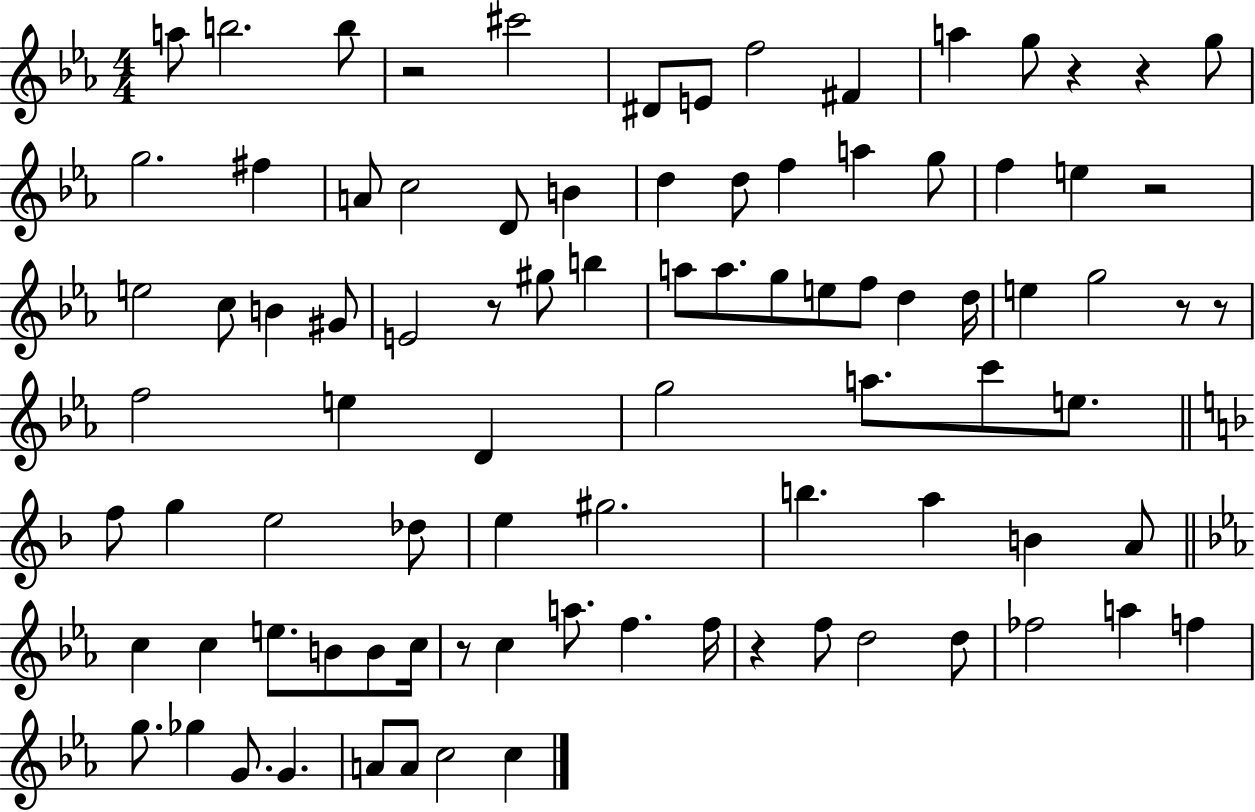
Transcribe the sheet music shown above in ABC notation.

X:1
T:
M:4/4
L:1/8
K:Eb
=a =b6 =b | z4 ^c'4 | ^D =E f4 ^F2 | =a2 g z2 z2 g |
g6 ^f2 | =A c4 D =B2 | d2 d f2 =a2 g | f2 =e2 z4 |
=e4 c =B2 ^G | =E4 z ^g =b2 | =a =a3/2 g =e f d2 d/2 | =e2 g4 z z |
f4 =e2 D2 | g4 =a3/2 c' =e3/2 ||
K:F
f g2 e4 _d | e2 ^g6 | =b3 a2 =B2 A ||
K:Cm
c2 c2 =e3/2 =B =B c/2 | z c2 =a3/2 f3 f/2 | z2 f d4 d | _f4 =a2 =f2 |
g3/2 _g2 =G3/2 =G3 | =A =A c4 c2 |]